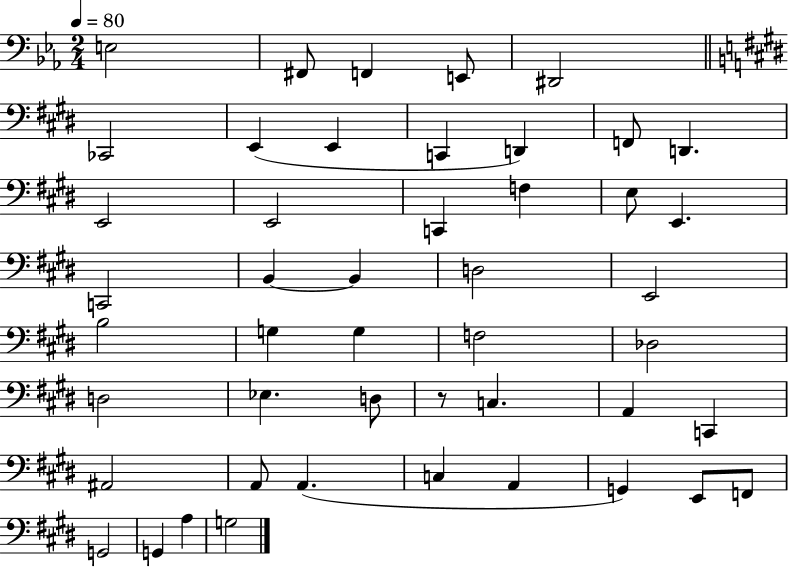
{
  \clef bass
  \numericTimeSignature
  \time 2/4
  \key ees \major
  \tempo 4 = 80
  e2 | fis,8 f,4 e,8 | dis,2 | \bar "||" \break \key e \major ces,2 | e,4( e,4 | c,4 d,4) | f,8 d,4. | \break e,2 | e,2 | c,4 f4 | e8 e,4. | \break c,2 | b,4~ b,4 | d2 | e,2 | \break b2 | g4 g4 | f2 | des2 | \break d2 | ees4. d8 | r8 c4. | a,4 c,4 | \break ais,2 | a,8 a,4.( | c4 a,4 | g,4) e,8 f,8 | \break g,2 | g,4 a4 | g2 | \bar "|."
}